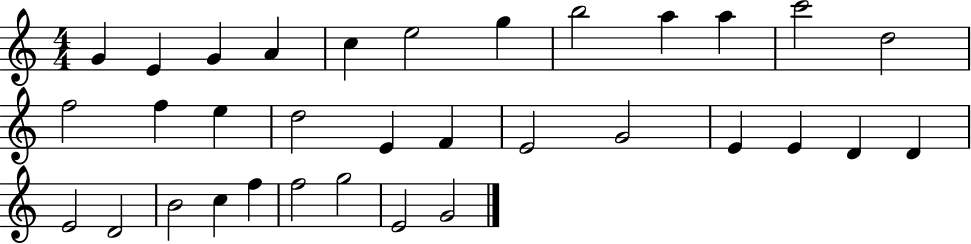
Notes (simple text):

G4/q E4/q G4/q A4/q C5/q E5/h G5/q B5/h A5/q A5/q C6/h D5/h F5/h F5/q E5/q D5/h E4/q F4/q E4/h G4/h E4/q E4/q D4/q D4/q E4/h D4/h B4/h C5/q F5/q F5/h G5/h E4/h G4/h